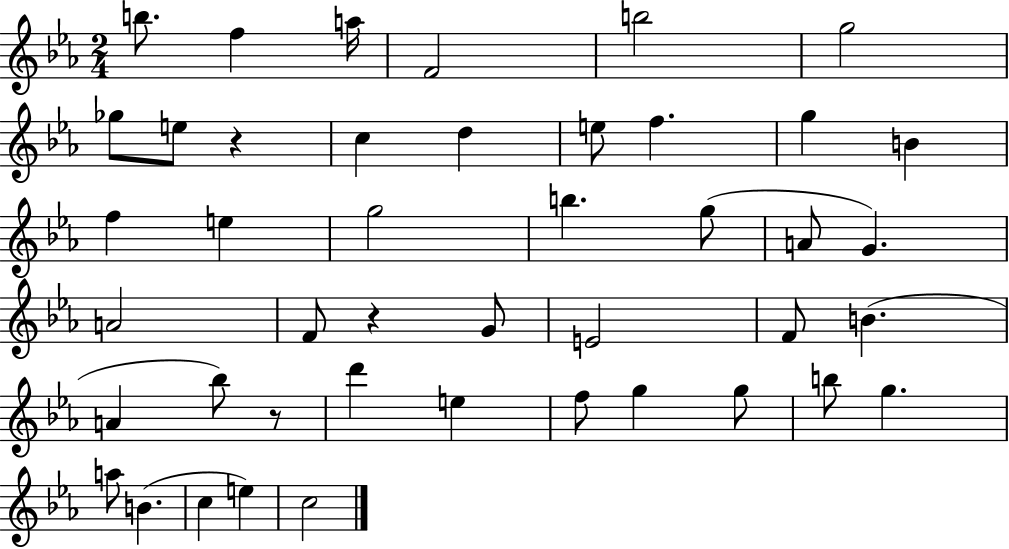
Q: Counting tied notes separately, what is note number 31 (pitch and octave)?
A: E5